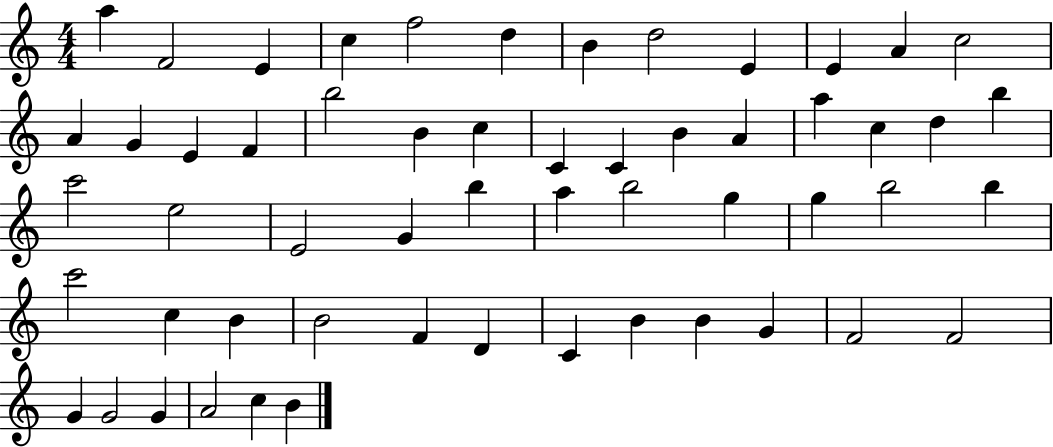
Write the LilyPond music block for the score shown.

{
  \clef treble
  \numericTimeSignature
  \time 4/4
  \key c \major
  a''4 f'2 e'4 | c''4 f''2 d''4 | b'4 d''2 e'4 | e'4 a'4 c''2 | \break a'4 g'4 e'4 f'4 | b''2 b'4 c''4 | c'4 c'4 b'4 a'4 | a''4 c''4 d''4 b''4 | \break c'''2 e''2 | e'2 g'4 b''4 | a''4 b''2 g''4 | g''4 b''2 b''4 | \break c'''2 c''4 b'4 | b'2 f'4 d'4 | c'4 b'4 b'4 g'4 | f'2 f'2 | \break g'4 g'2 g'4 | a'2 c''4 b'4 | \bar "|."
}